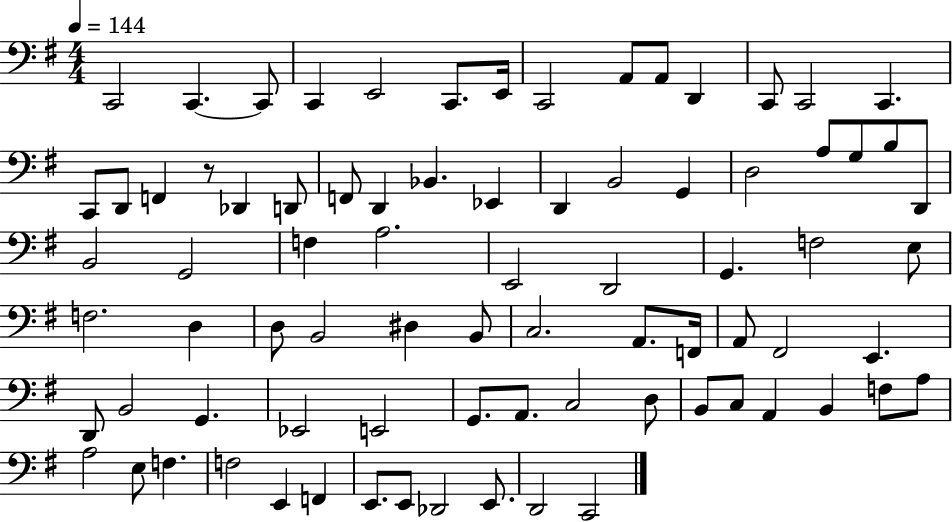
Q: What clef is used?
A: bass